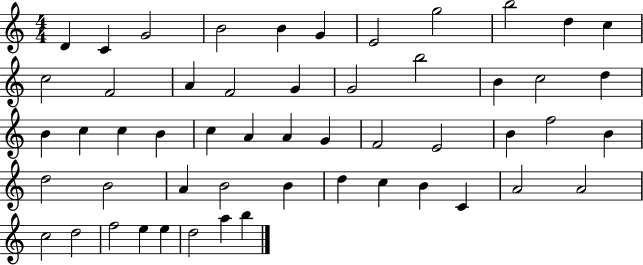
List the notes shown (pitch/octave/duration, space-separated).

D4/q C4/q G4/h B4/h B4/q G4/q E4/h G5/h B5/h D5/q C5/q C5/h F4/h A4/q F4/h G4/q G4/h B5/h B4/q C5/h D5/q B4/q C5/q C5/q B4/q C5/q A4/q A4/q G4/q F4/h E4/h B4/q F5/h B4/q D5/h B4/h A4/q B4/h B4/q D5/q C5/q B4/q C4/q A4/h A4/h C5/h D5/h F5/h E5/q E5/q D5/h A5/q B5/q